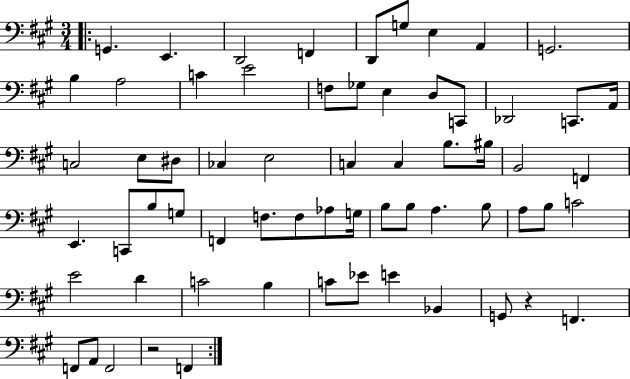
G2/q. E2/q. D2/h F2/q D2/e G3/e E3/q A2/q G2/h. B3/q A3/h C4/q E4/h F3/e Gb3/e E3/q D3/e C2/e Db2/h C2/e. A2/s C3/h E3/e D#3/e Cb3/q E3/h C3/q C3/q B3/e. B#3/s B2/h F2/q E2/q. C2/e B3/e G3/e F2/q F3/e. F3/e Ab3/e G3/s B3/e B3/e A3/q. B3/e A3/e B3/e C4/h E4/h D4/q C4/h B3/q C4/e Eb4/e E4/q Bb2/q G2/e R/q F2/q. F2/e A2/e F2/h R/h F2/q